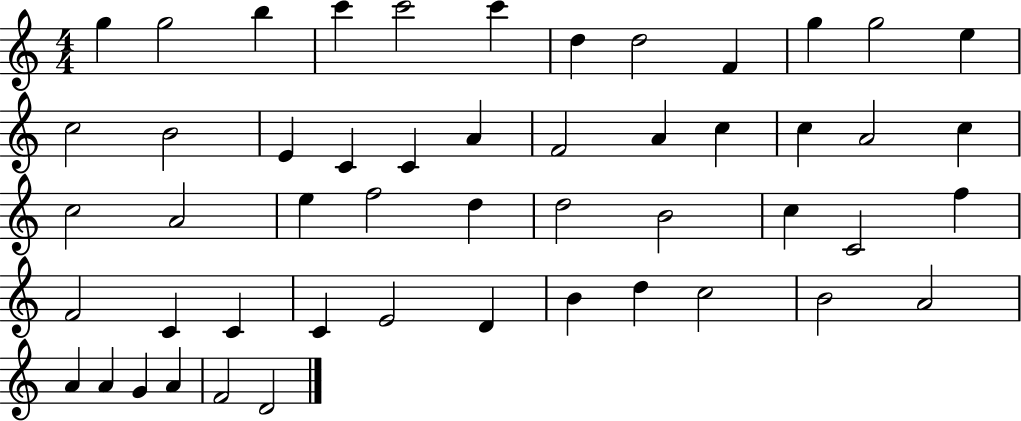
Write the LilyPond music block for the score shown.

{
  \clef treble
  \numericTimeSignature
  \time 4/4
  \key c \major
  g''4 g''2 b''4 | c'''4 c'''2 c'''4 | d''4 d''2 f'4 | g''4 g''2 e''4 | \break c''2 b'2 | e'4 c'4 c'4 a'4 | f'2 a'4 c''4 | c''4 a'2 c''4 | \break c''2 a'2 | e''4 f''2 d''4 | d''2 b'2 | c''4 c'2 f''4 | \break f'2 c'4 c'4 | c'4 e'2 d'4 | b'4 d''4 c''2 | b'2 a'2 | \break a'4 a'4 g'4 a'4 | f'2 d'2 | \bar "|."
}